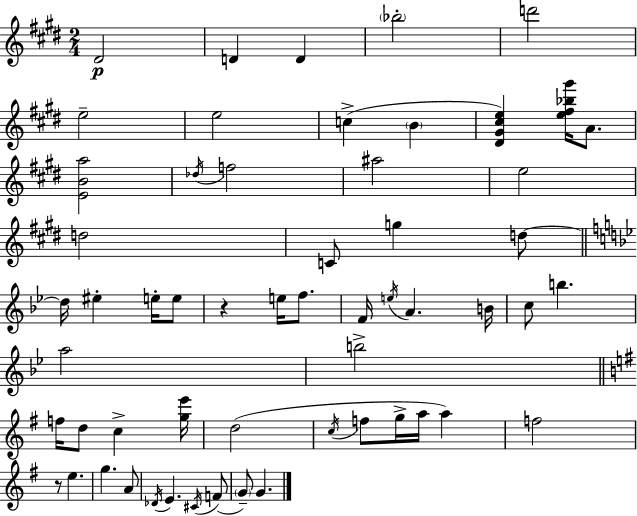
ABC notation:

X:1
T:
M:2/4
L:1/8
K:E
!p!D4 | =D2 =D2 | ._b4 | =d'4 |
!tenuto!e4 | e4 | (!accent!=c2 B2 | [DGce]2) [ef_bg']/2 A3/2 |
[EBa]4 | {/_d/2} =f4 | ^a4 | e4 |
=d4 | =C =g2 =d- ||
K:Bb
d/2 .^e2 .=e/2 =e | z2 =e/2 f3/2 | F/2 {/=e/2} A3 =B/2 | c =b3 |
a4 | !accent!=b4 ||
K:G
=f/2 d !accent!c2 [ge']/2 | (d4 | {/c/2} =f !accent!g/2 a/2 a2) | =f4 |
z e3 | g3 A | {/_D/2} E3 {/^C/2} (=F | !tenuto!G) G3 |]